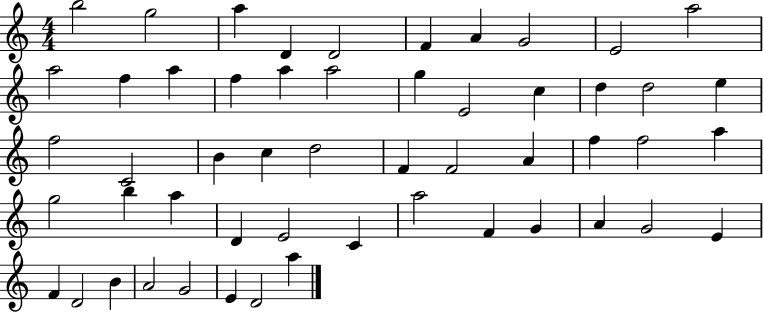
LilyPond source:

{
  \clef treble
  \numericTimeSignature
  \time 4/4
  \key c \major
  b''2 g''2 | a''4 d'4 d'2 | f'4 a'4 g'2 | e'2 a''2 | \break a''2 f''4 a''4 | f''4 a''4 a''2 | g''4 e'2 c''4 | d''4 d''2 e''4 | \break f''2 c'2 | b'4 c''4 d''2 | f'4 f'2 a'4 | f''4 f''2 a''4 | \break g''2 b''4 a''4 | d'4 e'2 c'4 | a''2 f'4 g'4 | a'4 g'2 e'4 | \break f'4 d'2 b'4 | a'2 g'2 | e'4 d'2 a''4 | \bar "|."
}